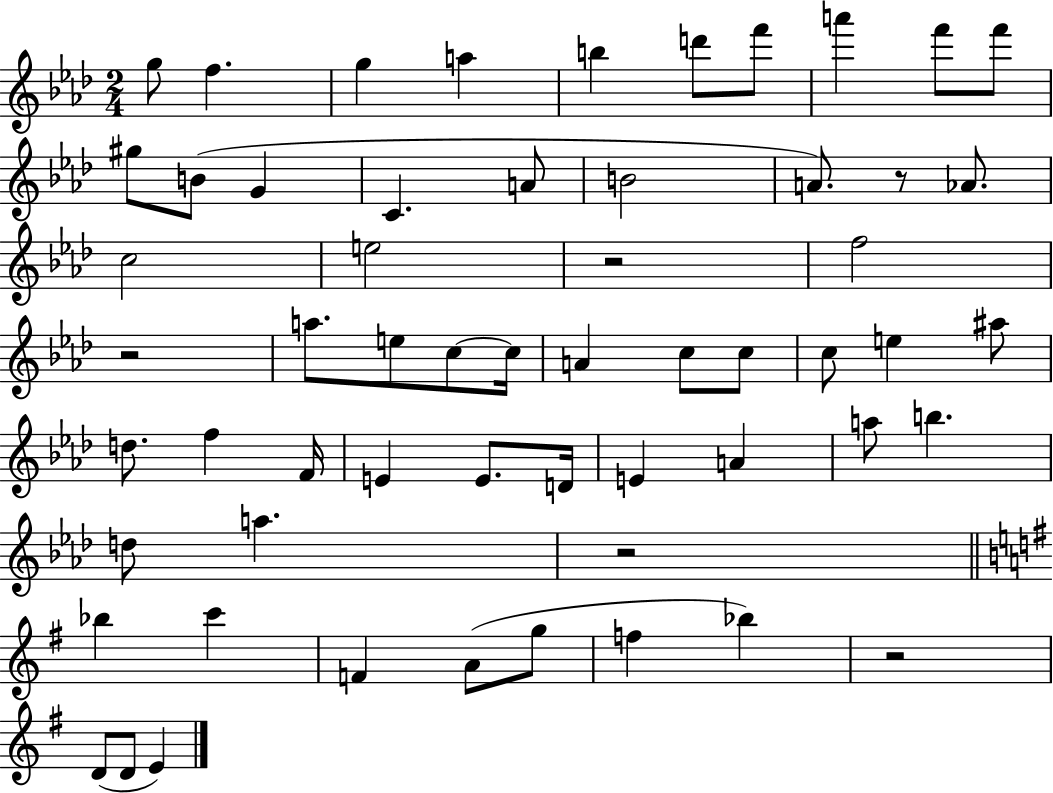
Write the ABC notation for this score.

X:1
T:
M:2/4
L:1/8
K:Ab
g f3 | g2 =a2 | =b2 =d' f' | =a'2 f' f' |
^g (=B =G2 | C3 =A | =B4 | =A3/2) z _A3/2 |
c4 | =e4 | z4 | f4 |
z4 | =a3/2 =e c- c/2 | =A2 c c | c =e2 ^a |
=d3/2 f2 F/2 | =E2 =E3/2 =D/2 | =E2 =A2 | =a =b3 |
=d =a3 | z4 ||
K:Em
_b2 c'2 | =F2 (A g | =f2 _b2) | z4 |
(D D E2) |]